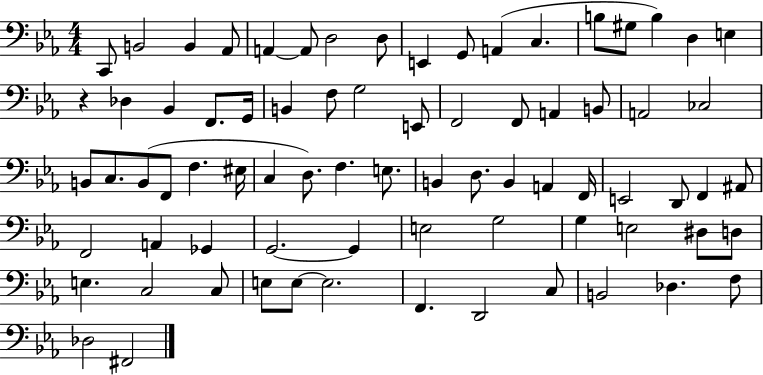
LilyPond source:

{
  \clef bass
  \numericTimeSignature
  \time 4/4
  \key ees \major
  c,8 b,2 b,4 aes,8 | a,4~ a,8 d2 d8 | e,4 g,8 a,4( c4. | b8 gis8 b4) d4 e4 | \break r4 des4 bes,4 f,8. g,16 | b,4 f8 g2 e,8 | f,2 f,8 a,4 b,8 | a,2 ces2 | \break b,8 c8. b,8( f,8 f4. eis16 | c4 d8.) f4. e8. | b,4 d8. b,4 a,4 f,16 | e,2 d,8 f,4 ais,8 | \break f,2 a,4 ges,4 | g,2.~ g,4 | e2 g2 | g4 e2 dis8 d8 | \break e4. c2 c8 | e8 e8~ e2. | f,4. d,2 c8 | b,2 des4. f8 | \break des2 fis,2 | \bar "|."
}